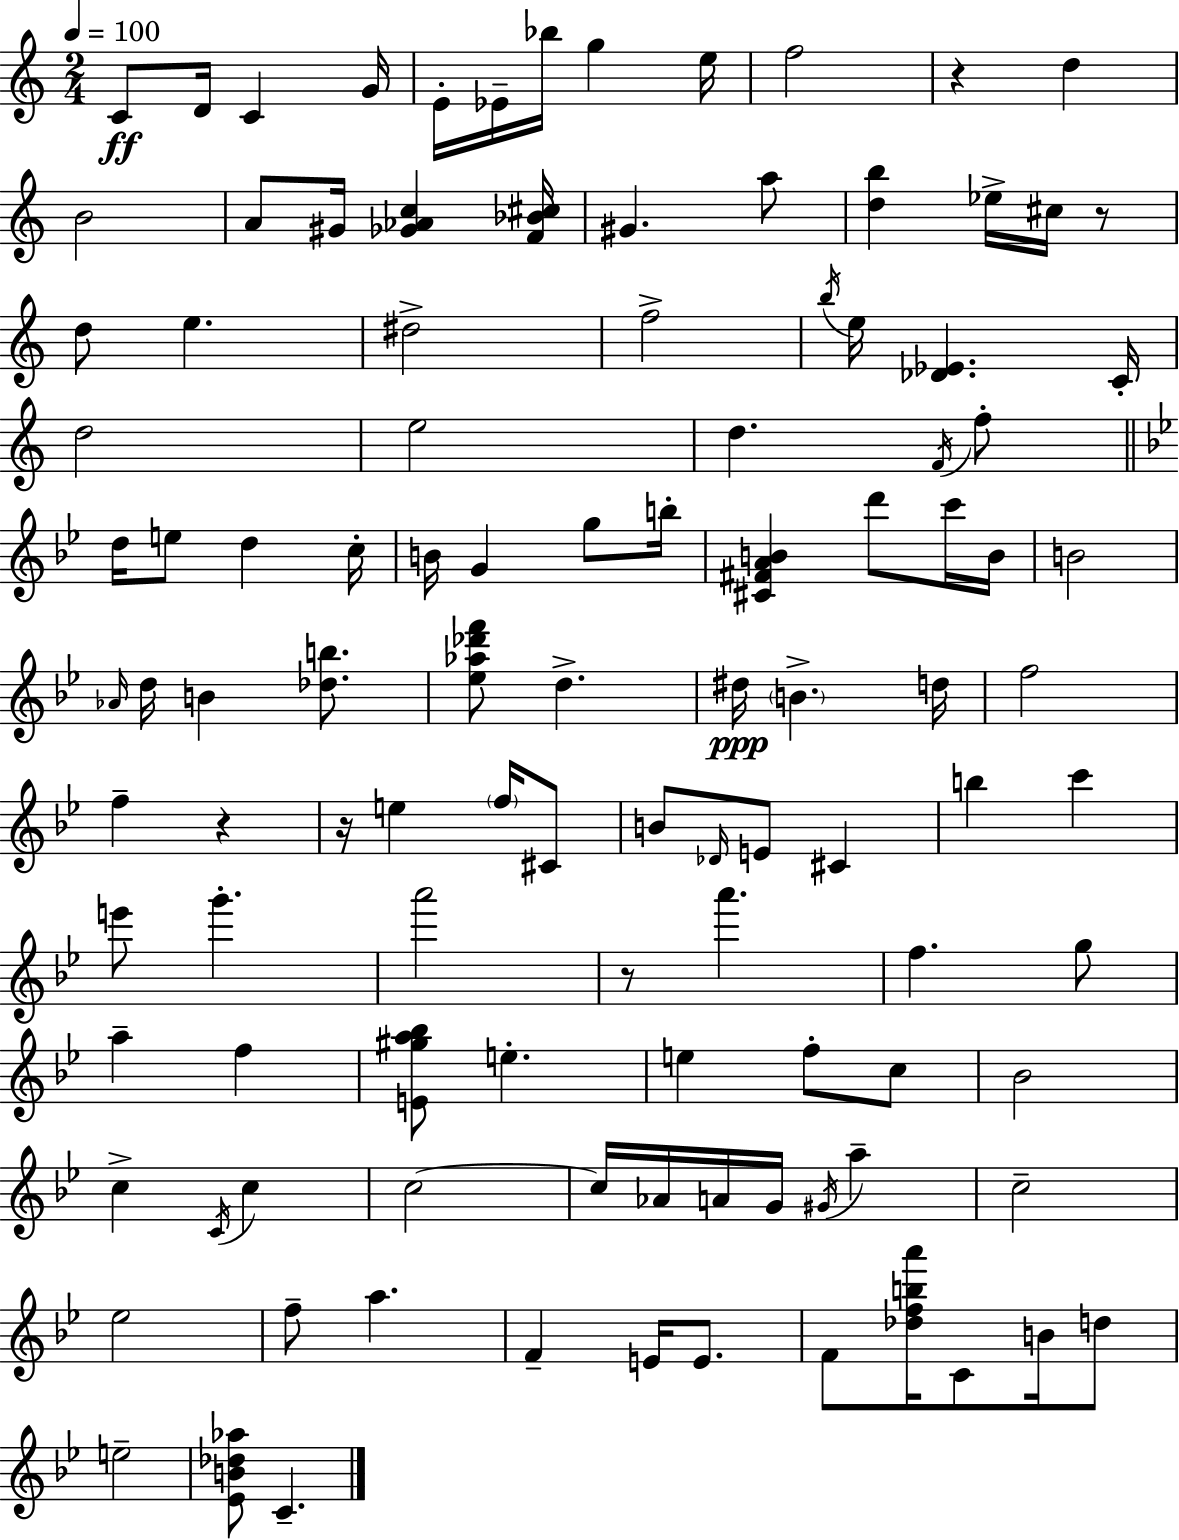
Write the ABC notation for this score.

X:1
T:
M:2/4
L:1/8
Q:1/4=100
K:C
!ff!C D/2 C2 G/2 | .E/2 !tenuto!_E/2 _b/2 g2 =e/2 | f4 | z2 d2 |
B4 | A ^G/2 [_G_Ac]2 [F_B^c]/2 | ^G3 a | [db]2 !accent!_e/2 ^c/2 z |
d e3 | !accent!^d4 | !accent!f4 | {/b/2} e/2 [_D_E]3 .C/2 |
d4 | e4 | d3 {/F/2} .f ||
K:Gm
d/2 =e d2 .c/2 | =B/2 G2 g .=b/2 | [^C^FA=B]2 d' =c'/2 =B/2 | =B4 |
{_A/2} d/2 =B2 [_d=b]3/2 | [e_a_d'f'] !accent!=d3 | !ppp!^d/2 !accent!=B3 =d/2 | f4 |
!tenuto!f2 z2 | z/2 =e2 f/2 ^C | =B {_D/2} =E ^C2 | =b2 c'2 |
=e' .g'3 | a'4 | z a'3 | f3 g |
!tenuto!a2 f2 | [=E^gab] .=e3 | =e2 .f c | B4 |
!accent!c2 {/C/2} c2 | c4- | c/2 _A/2 =A/2 G/2 {/^G/2} !tenuto!=a2 | !tenuto!c4 |
e4 | !tenuto!f a3 | !tenuto!F2 =E/2 =E3/2 | F [_df=ba']/2 C =B/2 =d |
!tenuto!=e4 | [E=B_d_a] !tenuto!C3 |]